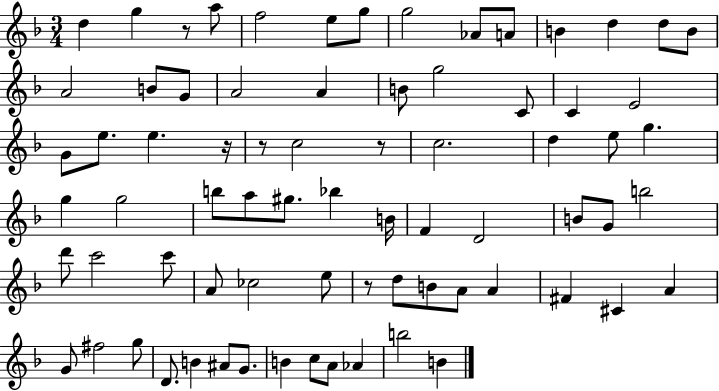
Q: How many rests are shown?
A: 5